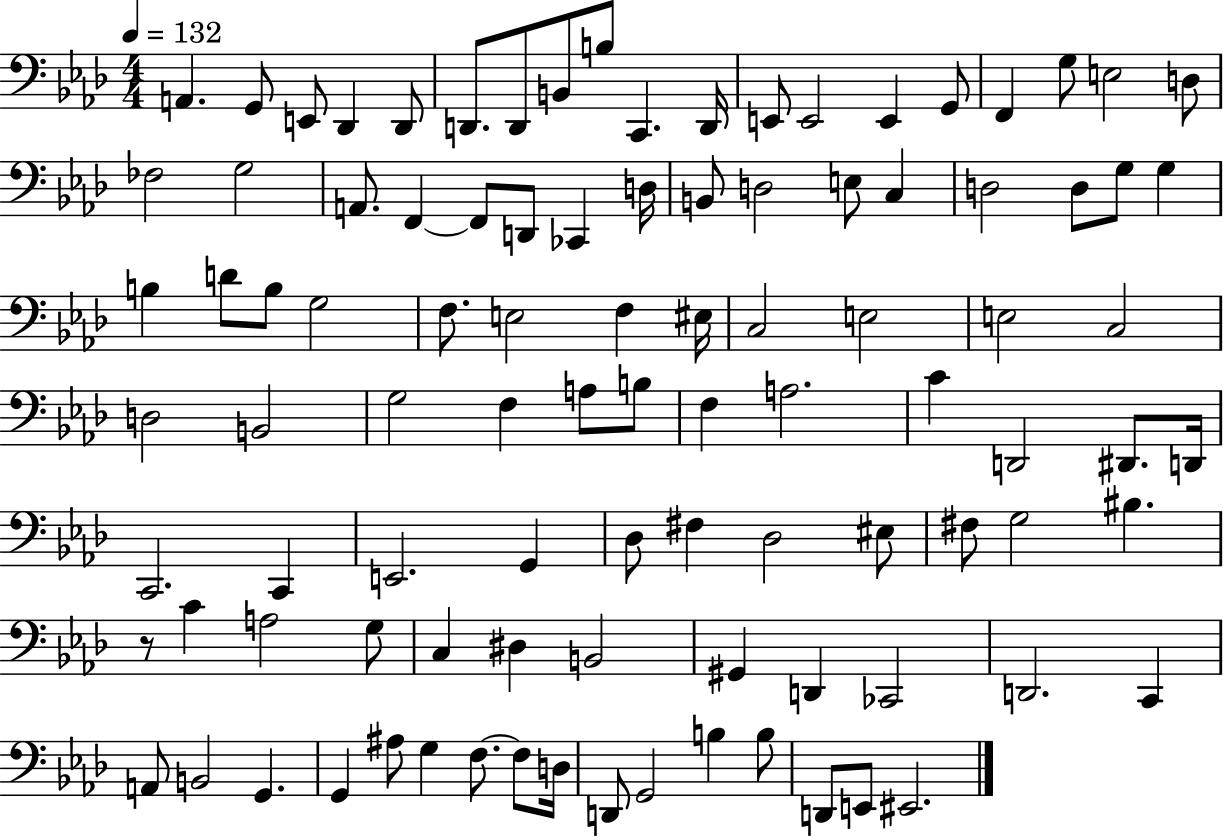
X:1
T:
M:4/4
L:1/8
Q:1/4=132
K:Ab clef=bass
=A,,3 G,, =E,, D,,2 D,, | =D,,3/2 =D,, =B,, =B, C,,3 =D,,/2 | =E,, =E,,4 =E,,2 G,, | F,,2 G, =E,4 =D, |
_F,4 G,4 | =A,,3/2 F,,2- F,, =D,, _C,,2 =D,/2 | =B,, =D,4 =E, C,2 | =D,4 =D, G, G,2 |
=B,2 =D =B, G,4 | F,3/2 =E,4 F,2 ^E,/2 | C,4 =E,4 | =E,4 C,4 |
=D,4 =B,,4 | G,4 F,2 =A, =B, | F,2 =A,6 | C2 =D,,4 ^D,,3/2 =D,,/2 |
C,,6 C,,2 | =E,,6 G,,2 | D, ^F,2 D,4 ^E, | ^F, G,4 ^B,3 |
z C2 =A,4 G, | C,2 ^D,2 =B,,4 | ^G,,2 =D,,2 _C,,4 | =D,,6 C,,2 |
=A,, =B,,4 G,,3 | G,,2 ^A, G,2 F,3/2- F, =D,/2 | =D,, G,,4 =B,2 =B, | =D,, =E,, ^E,,6 |]